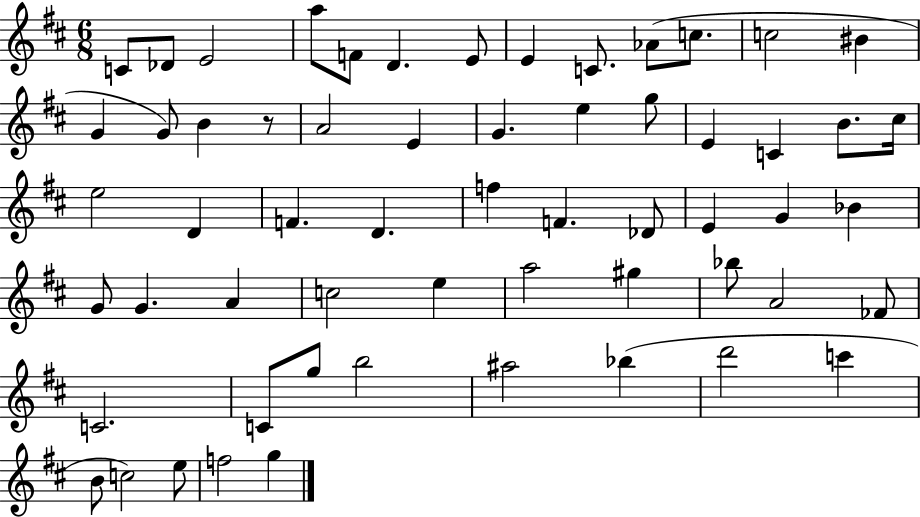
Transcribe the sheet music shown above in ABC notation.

X:1
T:
M:6/8
L:1/8
K:D
=C _D E4 | a =F D3 E | E2 =C3/2 (_A =c3/2 | =c4 ^B2 |
G2 G) B2 z | A4 E2 | G3 e2 g | E2 =C2 B3/2 ^c/2 |
e4 D2 | =F3 D3 | =f2 =F3 _D | E2 G2 _B2 |
G G3 A2 | =c4 e2 | a4 ^g2 | _b A4 _F |
=C6 | =C g b4 | ^a4 (_b2 | d'4 =c'2 |
B =c4) e | =f4 g2 |]